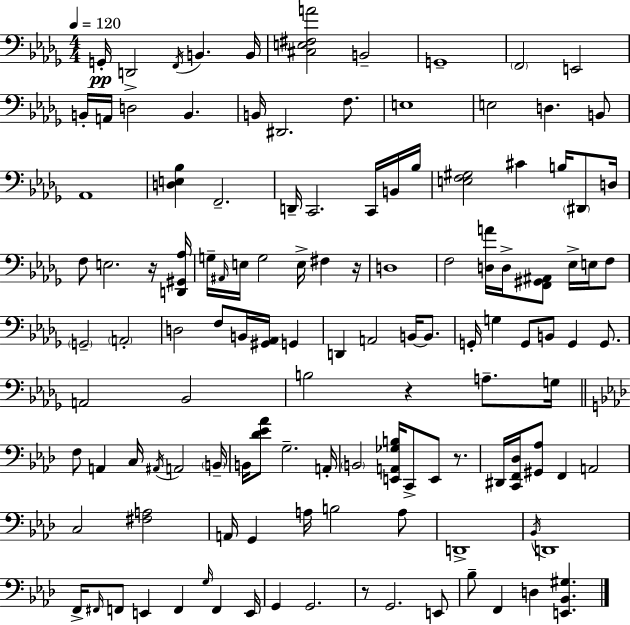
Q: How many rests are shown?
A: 5